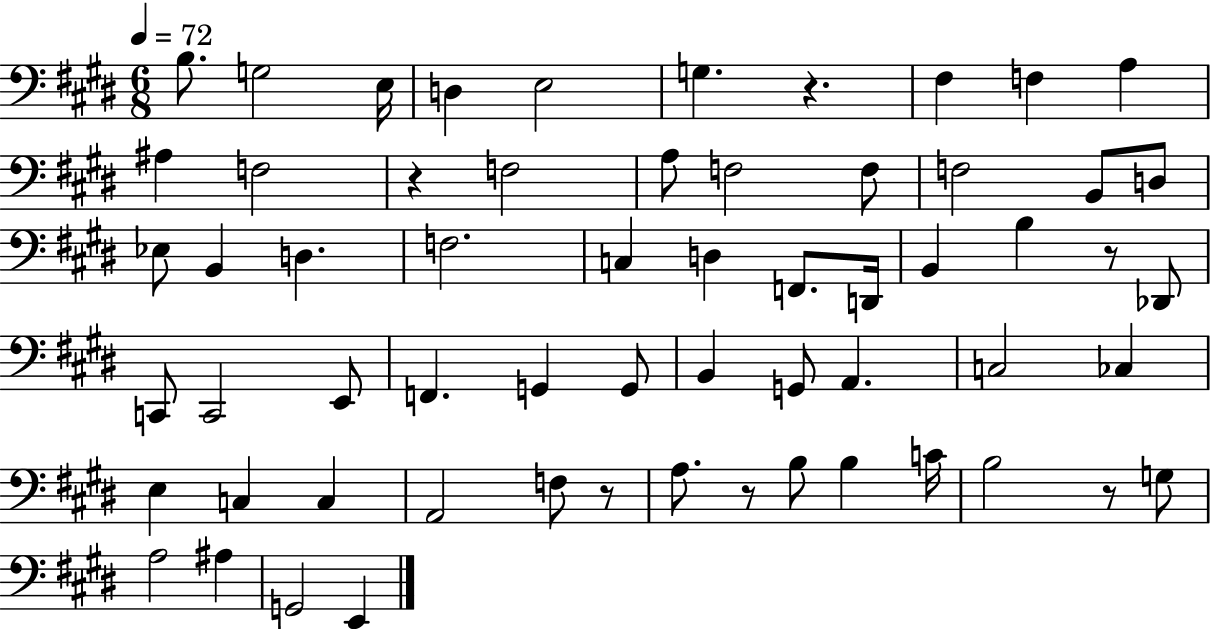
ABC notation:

X:1
T:
M:6/8
L:1/8
Q:1/4=72
K:E clef=bass
B,3/2 =G,4 E,/2 | =D,2 E,4 | =G,3 z3 | F,2 =F,2 A,2 |
^A,2 =F,4 | z2 =F,4 | A, =F,4 =F, | =F,4 B,, =D, |
_E, B,,2 =D,3 | =F,6 | =C,2 =D,2 =F,,3/2 =D,,/2 | B,,2 B,2 z _D,, |
=C,, =C,,4 E,, | =F,,3 =G,,2 =G,, | B,,2 =G,, A,,3 | =C,4 _C,2 |
E,2 =C,2 =C,2 | A,,4 =F, z | A,3/2 z B, B,2 =C/2 | B,4 z =G, |
A,4 ^A,2 | =G,,4 E,,2 |]